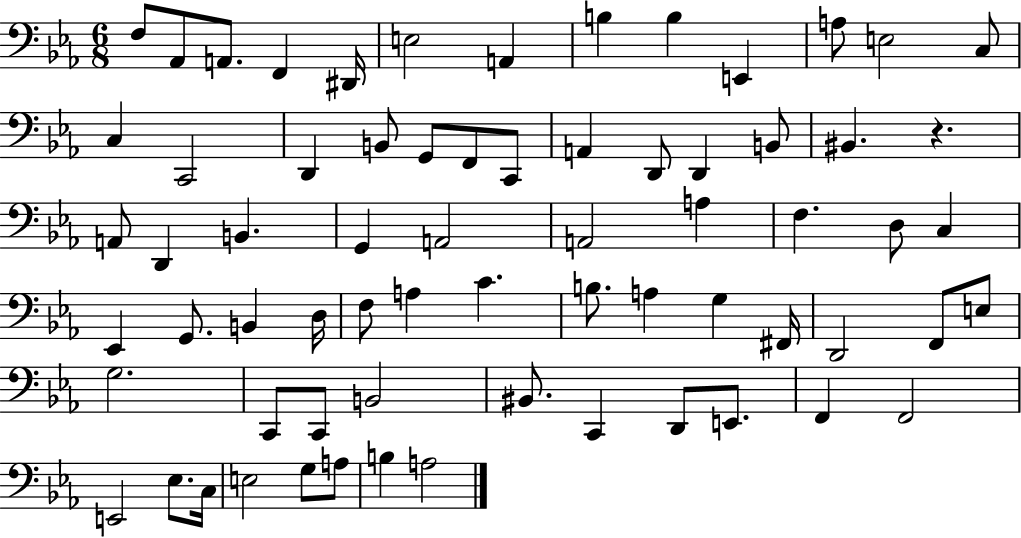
F3/e Ab2/e A2/e. F2/q D#2/s E3/h A2/q B3/q B3/q E2/q A3/e E3/h C3/e C3/q C2/h D2/q B2/e G2/e F2/e C2/e A2/q D2/e D2/q B2/e B#2/q. R/q. A2/e D2/q B2/q. G2/q A2/h A2/h A3/q F3/q. D3/e C3/q Eb2/q G2/e. B2/q D3/s F3/e A3/q C4/q. B3/e. A3/q G3/q F#2/s D2/h F2/e E3/e G3/h. C2/e C2/e B2/h B#2/e. C2/q D2/e E2/e. F2/q F2/h E2/h Eb3/e. C3/s E3/h G3/e A3/e B3/q A3/h